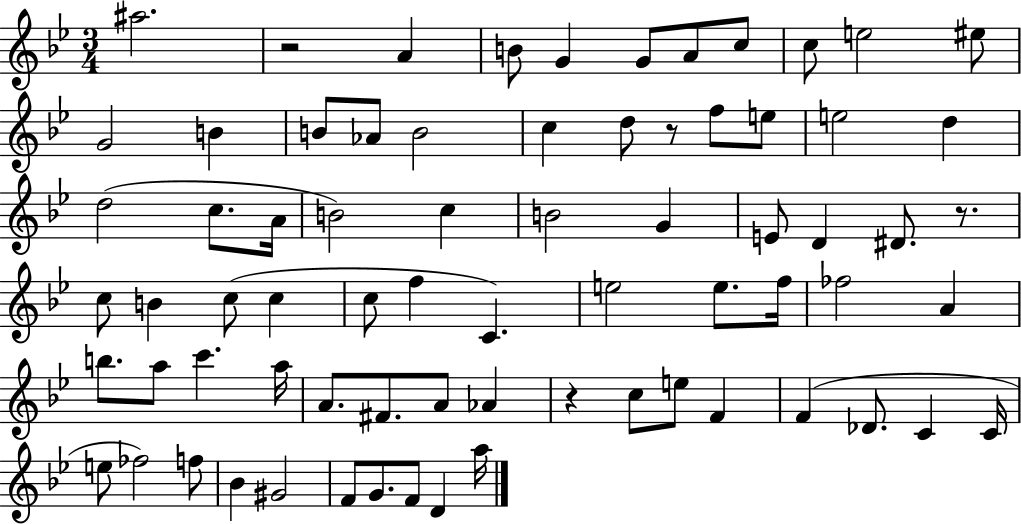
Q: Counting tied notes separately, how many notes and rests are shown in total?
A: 72